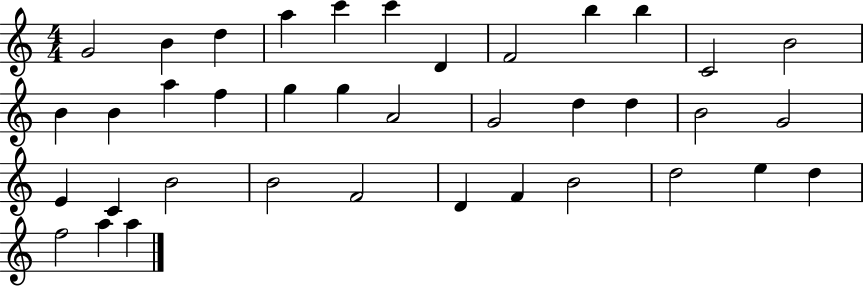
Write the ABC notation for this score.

X:1
T:
M:4/4
L:1/8
K:C
G4 B2 d2 | a2 c'2 c'2 D2 | F4 b2 b2 | C4 B4 |
B2 B2 a2 f2 | g2 g2 A4 | G4 d2 d2 | B4 G4 |
E2 C2 B4 | B4 F4 | D2 F2 B4 | d4 e2 d2 |
f4 a2 a2 |]